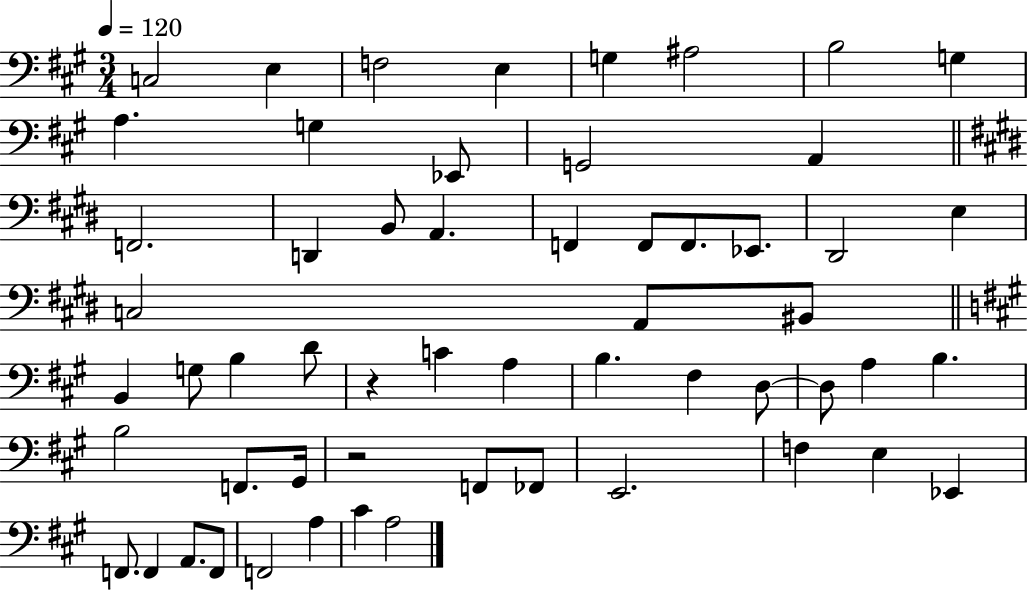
{
  \clef bass
  \numericTimeSignature
  \time 3/4
  \key a \major
  \tempo 4 = 120
  c2 e4 | f2 e4 | g4 ais2 | b2 g4 | \break a4. g4 ees,8 | g,2 a,4 | \bar "||" \break \key e \major f,2. | d,4 b,8 a,4. | f,4 f,8 f,8. ees,8. | dis,2 e4 | \break c2 a,8 bis,8 | \bar "||" \break \key a \major b,4 g8 b4 d'8 | r4 c'4 a4 | b4. fis4 d8~ | d8 a4 b4. | \break b2 f,8. gis,16 | r2 f,8 fes,8 | e,2. | f4 e4 ees,4 | \break f,8. f,4 a,8. f,8 | f,2 a4 | cis'4 a2 | \bar "|."
}